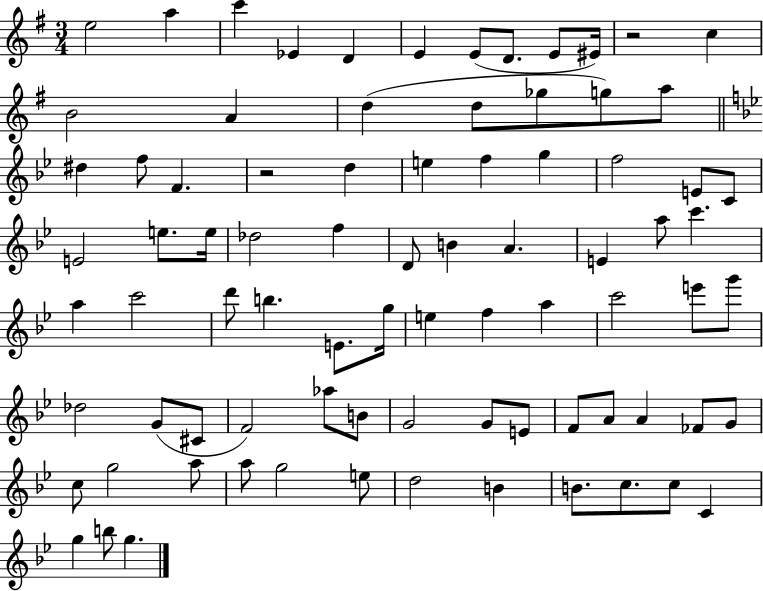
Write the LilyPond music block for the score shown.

{
  \clef treble
  \numericTimeSignature
  \time 3/4
  \key g \major
  e''2 a''4 | c'''4 ees'4 d'4 | e'4 e'8( d'8. e'8 eis'16) | r2 c''4 | \break b'2 a'4 | d''4( d''8 ges''8 g''8) a''8 | \bar "||" \break \key bes \major dis''4 f''8 f'4. | r2 d''4 | e''4 f''4 g''4 | f''2 e'8 c'8 | \break e'2 e''8. e''16 | des''2 f''4 | d'8 b'4 a'4. | e'4 a''8 c'''4. | \break a''4 c'''2 | d'''8 b''4. e'8. g''16 | e''4 f''4 a''4 | c'''2 e'''8 g'''8 | \break des''2 g'8( cis'8 | f'2) aes''8 b'8 | g'2 g'8 e'8 | f'8 a'8 a'4 fes'8 g'8 | \break c''8 g''2 a''8 | a''8 g''2 e''8 | d''2 b'4 | b'8. c''8. c''8 c'4 | \break g''4 b''8 g''4. | \bar "|."
}